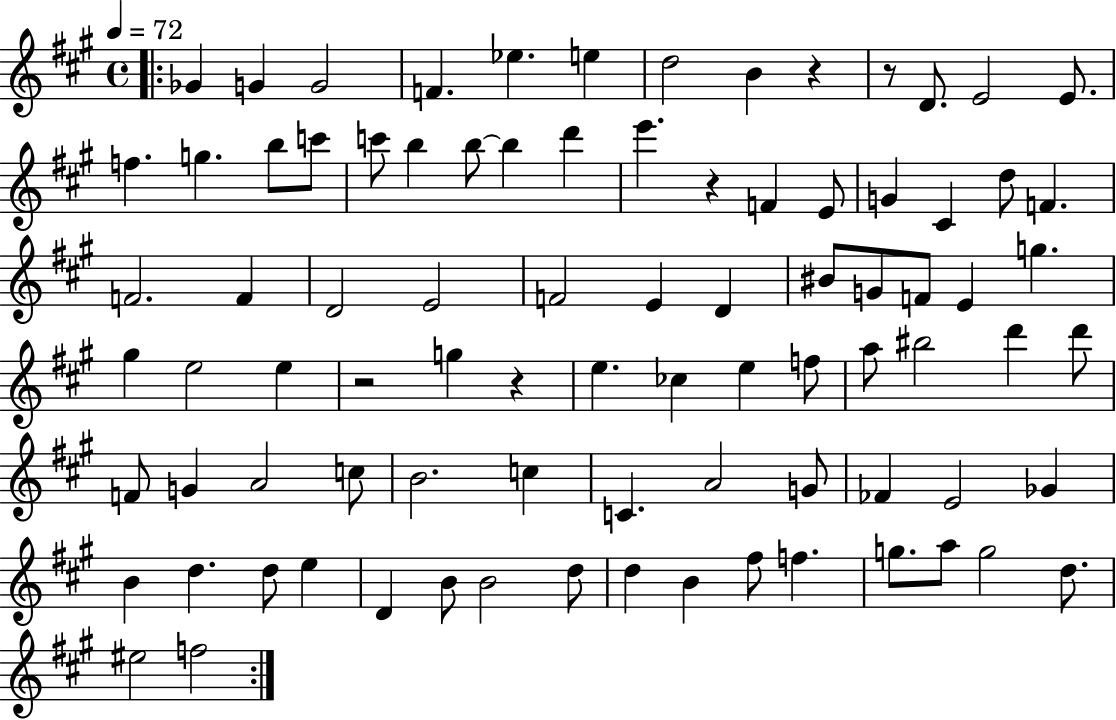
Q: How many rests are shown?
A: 5